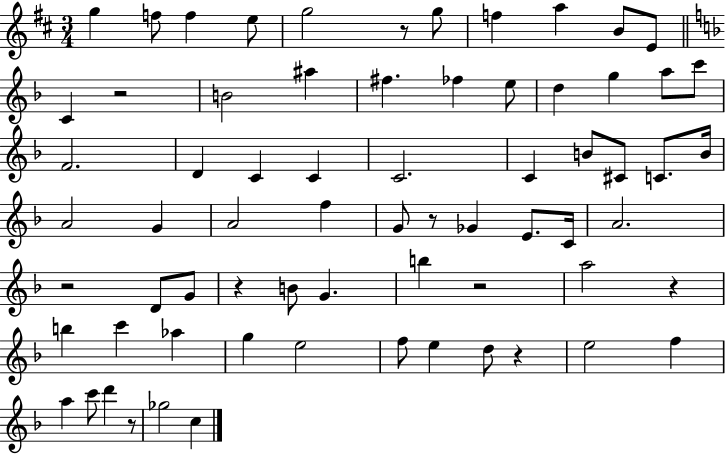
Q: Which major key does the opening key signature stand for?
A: D major